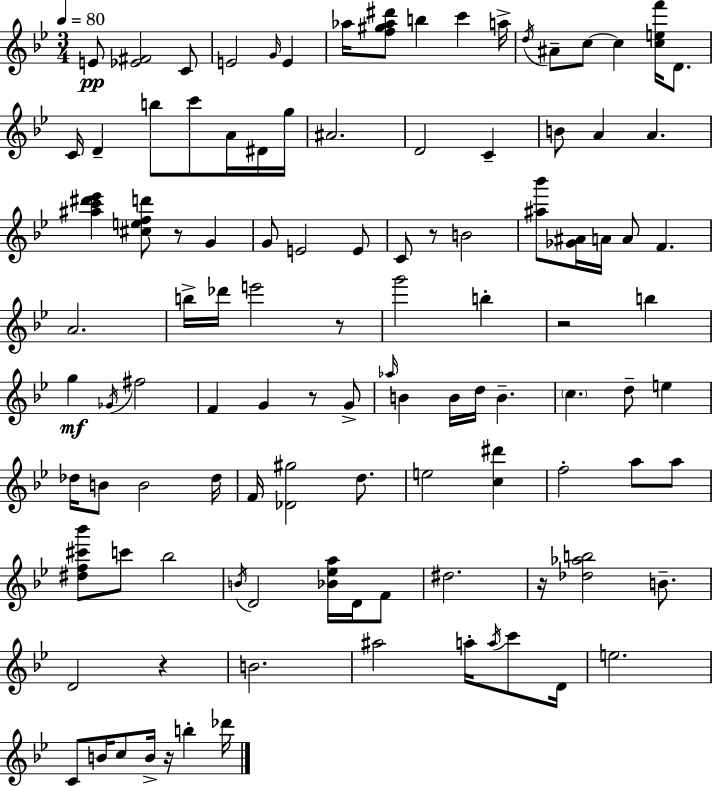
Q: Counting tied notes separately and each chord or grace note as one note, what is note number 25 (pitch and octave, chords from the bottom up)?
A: A#4